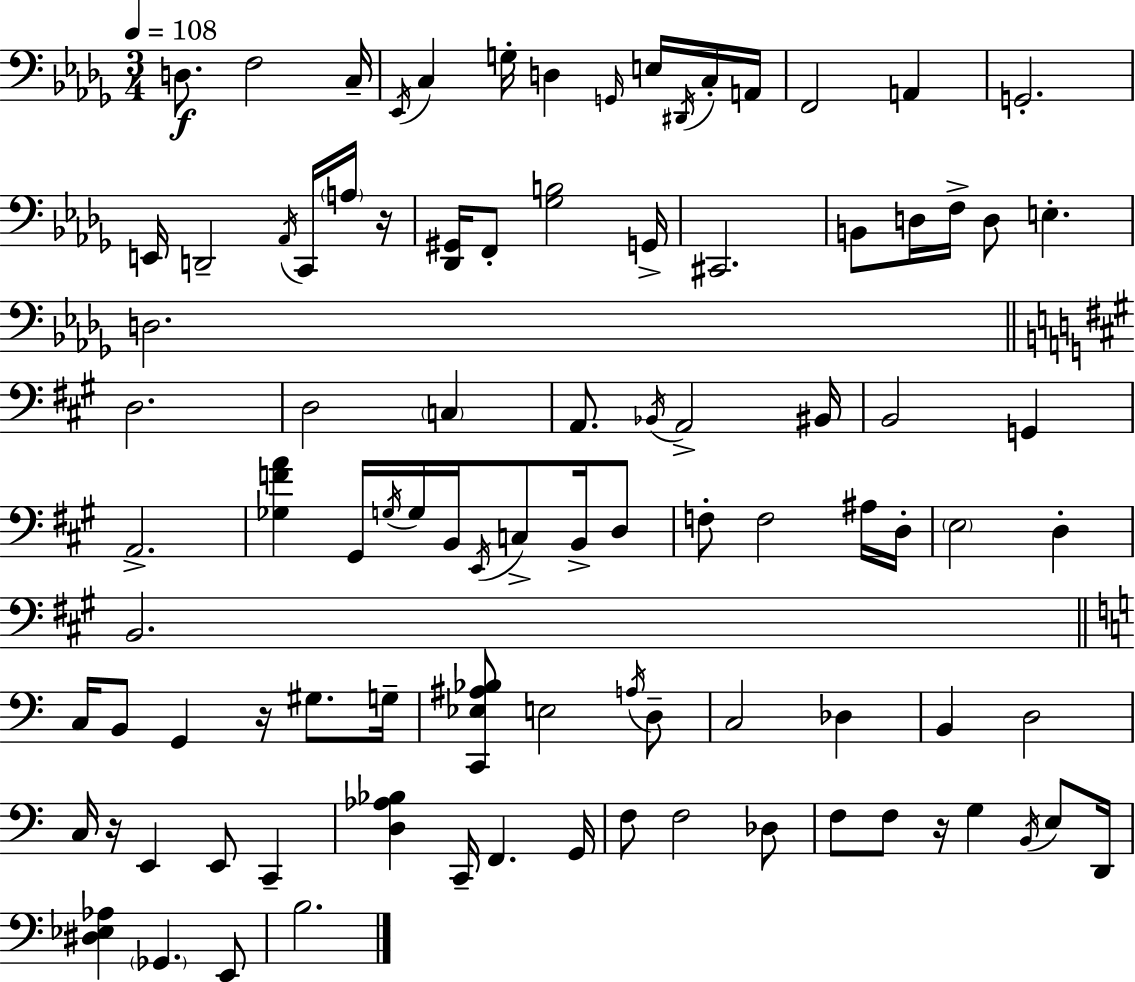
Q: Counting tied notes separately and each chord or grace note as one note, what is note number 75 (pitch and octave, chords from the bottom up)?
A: [D3,Ab3,Bb3]